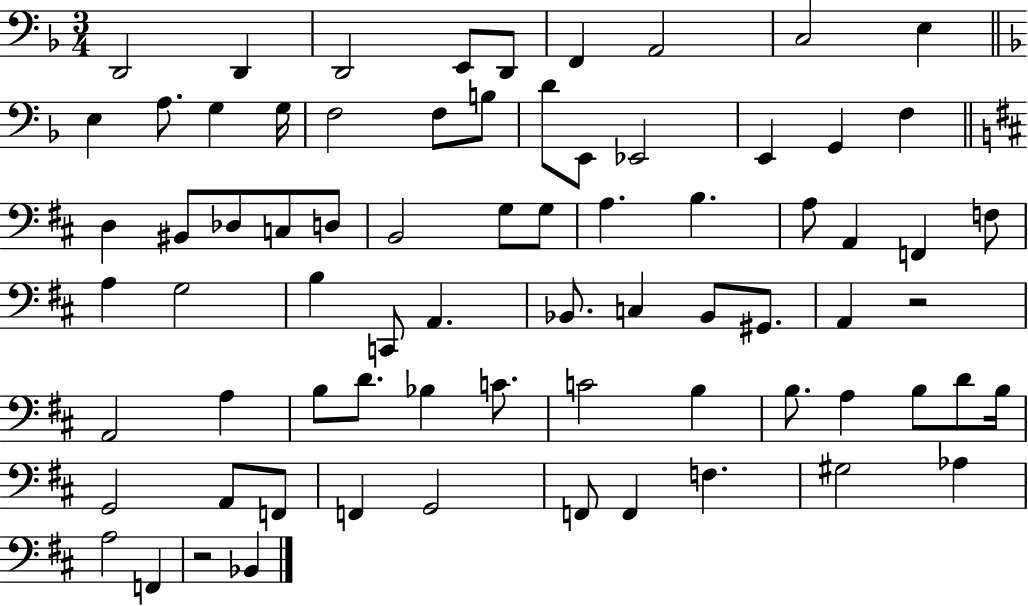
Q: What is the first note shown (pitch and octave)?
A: D2